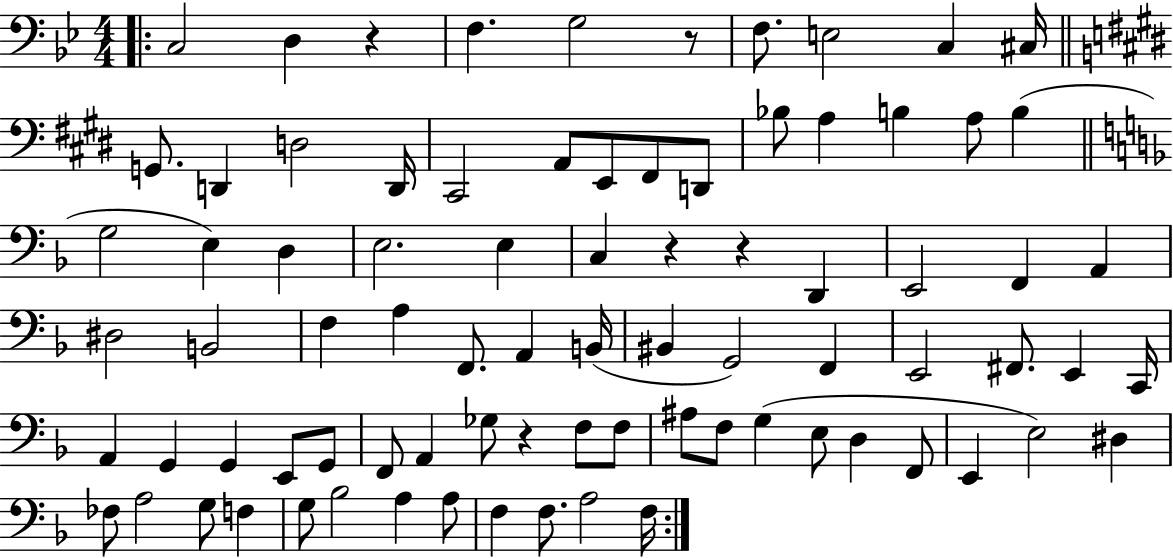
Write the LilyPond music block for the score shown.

{
  \clef bass
  \numericTimeSignature
  \time 4/4
  \key bes \major
  \repeat volta 2 { \bar ".|:" c2 d4 r4 | f4. g2 r8 | f8. e2 c4 cis16 | \bar "||" \break \key e \major g,8. d,4 d2 d,16 | cis,2 a,8 e,8 fis,8 d,8 | bes8 a4 b4 a8 b4( | \bar "||" \break \key f \major g2 e4) d4 | e2. e4 | c4 r4 r4 d,4 | e,2 f,4 a,4 | \break dis2 b,2 | f4 a4 f,8. a,4 b,16( | bis,4 g,2) f,4 | e,2 fis,8. e,4 c,16 | \break a,4 g,4 g,4 e,8 g,8 | f,8 a,4 ges8 r4 f8 f8 | ais8 f8 g4( e8 d4 f,8 | e,4 e2) dis4 | \break fes8 a2 g8 f4 | g8 bes2 a4 a8 | f4 f8. a2 f16 | }
}